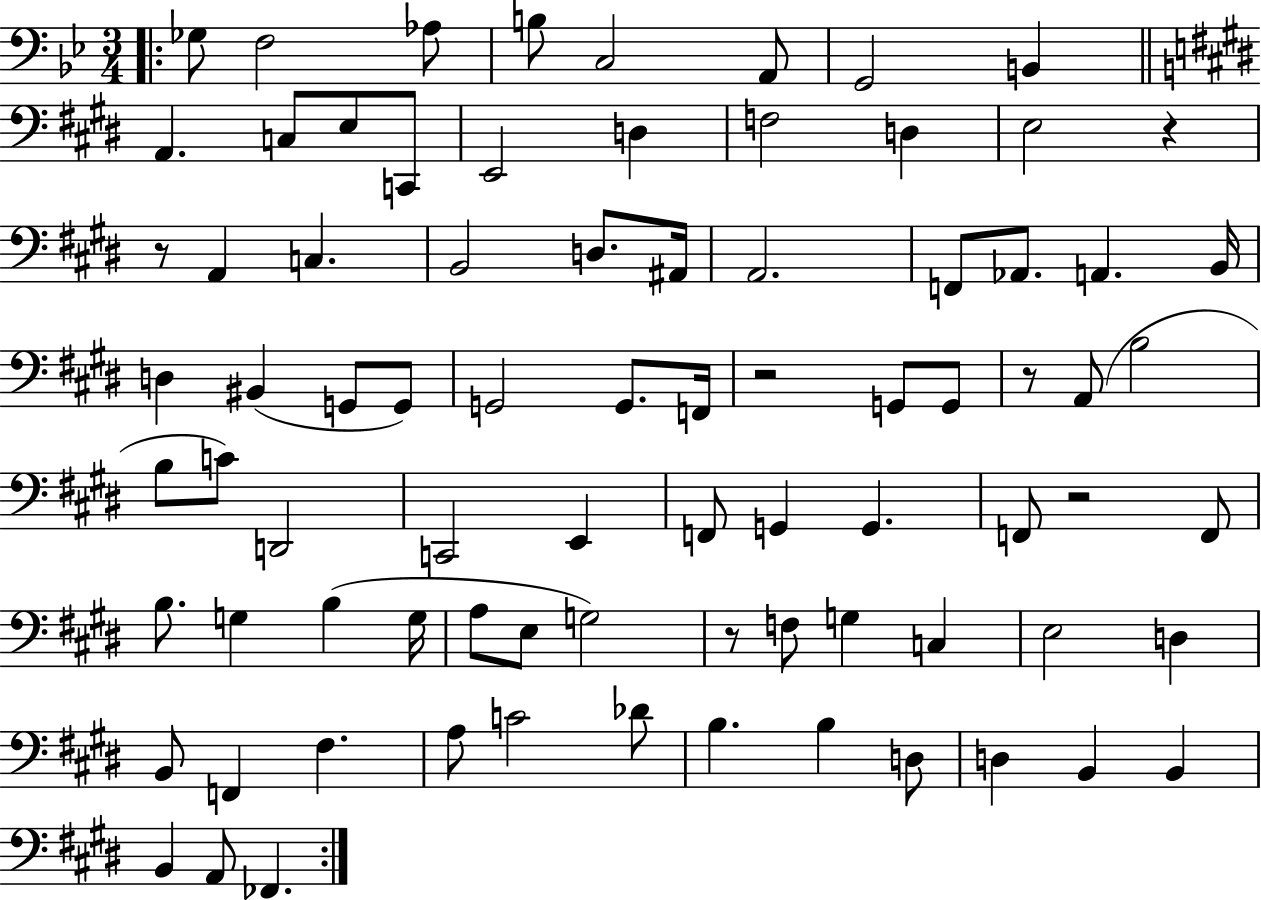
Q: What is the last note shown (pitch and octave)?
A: Fb2